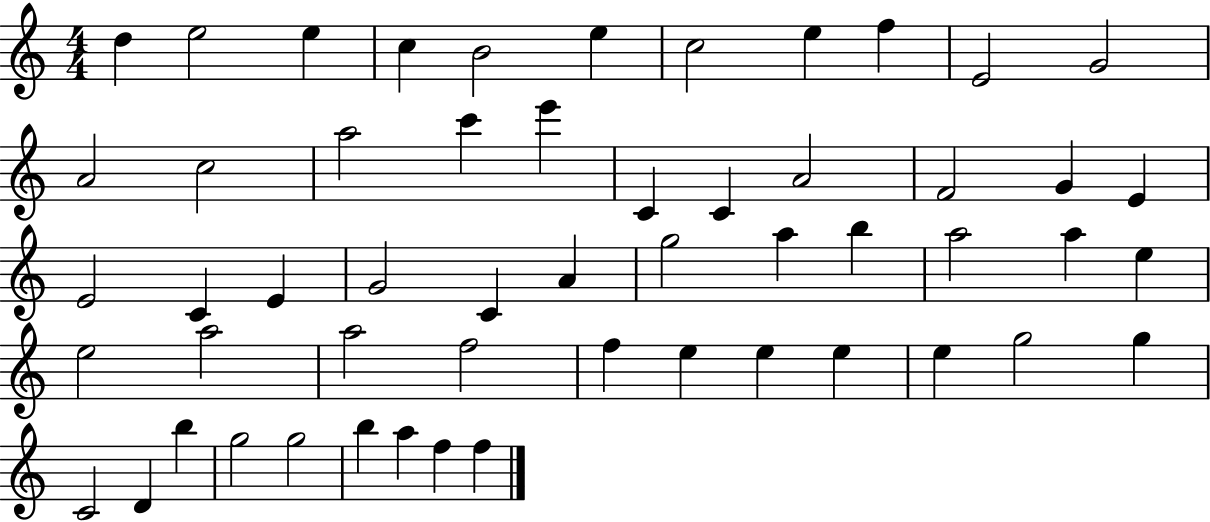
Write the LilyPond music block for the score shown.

{
  \clef treble
  \numericTimeSignature
  \time 4/4
  \key c \major
  d''4 e''2 e''4 | c''4 b'2 e''4 | c''2 e''4 f''4 | e'2 g'2 | \break a'2 c''2 | a''2 c'''4 e'''4 | c'4 c'4 a'2 | f'2 g'4 e'4 | \break e'2 c'4 e'4 | g'2 c'4 a'4 | g''2 a''4 b''4 | a''2 a''4 e''4 | \break e''2 a''2 | a''2 f''2 | f''4 e''4 e''4 e''4 | e''4 g''2 g''4 | \break c'2 d'4 b''4 | g''2 g''2 | b''4 a''4 f''4 f''4 | \bar "|."
}